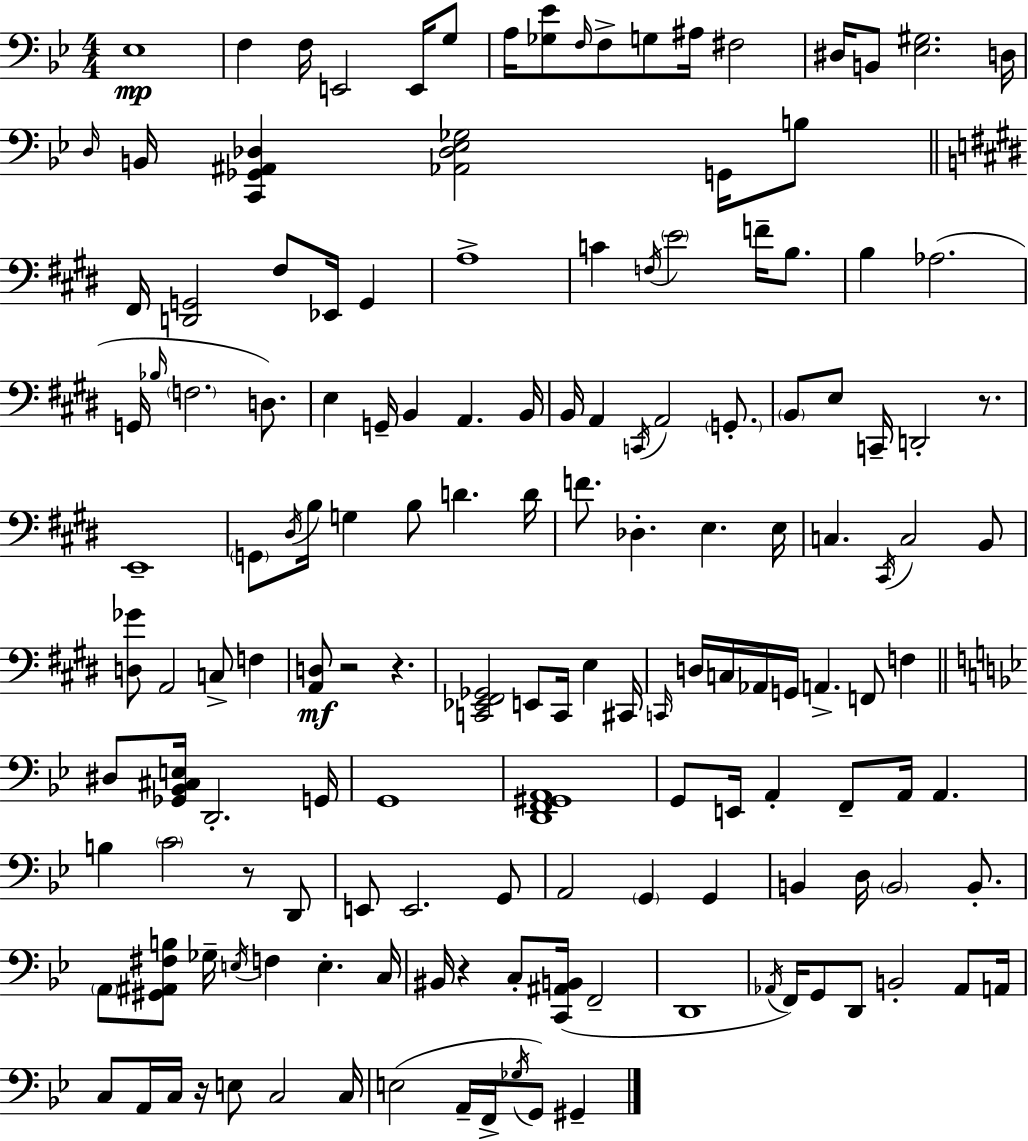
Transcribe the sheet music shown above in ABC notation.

X:1
T:
M:4/4
L:1/8
K:Gm clef=bass
!mp!E,8 | F,2 F,/2 =E,,4 =E,,/2 G, | A,/2 [_G,E] {F,/2} !accent!F, =G, ^A,/2 ^F,4 | ^D,/2 =B,, [E,^G,]6 =D,/2 |
{D,/2} =B,,/2 [C,,_G,,^A,,_D,]2 [_A,,_D,E,_G,]4 =G,,/2 =B, ||
K:E clef=bass
F,,/2 [=D,,=G,,]4 F, _E,,/2 =G,,2 | !accent!A,8 | =C2 {/=F,/2} E4 !tenuto!=F/2 B,3/2 | B,2 (_A,6 |
=G,,/2 {_B,/2} =F,6 =D,3/2) | E,2 !tenuto!=G,,/2 B,,2 A,,3 B,,/2 | B,,/2 A,,2 {/=C,,/2} A,,4 .=G,,3/2 | B,, E, !tenuto!=C,,/2 .=D,,4 z3/2 |
!tenuto!E,,8 | =G,, {/D,/2} B,/2 =G,2 B, =D3 =D/2 | =F3/2 ._D,3 E,3 E,/2 | =C,3 {/^C,,/2} =C,4 B,, |
[=D,_G] A,,4 !accent!=C, =F,2 | !mf![A,,=D,] z4 z3 | [=C,,_E,,F,,_G,,]4 =E,, =C,,/2 =E,2 ^C,,/2 | {=C,,/2} =D,/2 =C,/2 _A,,/2 =G,,/2 !accent!=A,,3 =F,, =F,2 ||
K:Bb clef=bass
^D, [_G,,B,,^C,=E,]/2 .=D,,6 =G,,/2 | G,,8 | [D,,F,,^G,,A,,]8 | G,, =E,,/2 .A,,2 !tenuto!F,, A,,/2 A,,3 |
=B,2 C4 z D,, | =E,, =E,,6 G,, | A,,4 G,,2 G,,2 | =B,,2 D,/2 =B,,4 .=B,,3/2 |
A,, [^G,,^A,,^F,=B,] !tenuto!_G,/2 {/=E,/2} =F,2 .=E,3 C,/2 | ^B,,/2 z2 .C, ([C,,^A,,=B,,]/2 !tenuto!F,,4 | D,,8 | {/_A,,/2} F,,/2) G,, D,, .=B,,4 _A,, =A,,/2 |
C, A,,/2 C,/2 z/2 =E, C,4 C,/2 | (=E,4 !tenuto!A,,/2 !accent!F,,/2 {/_G,/2} =G,,) !tenuto!^G,,2 |]